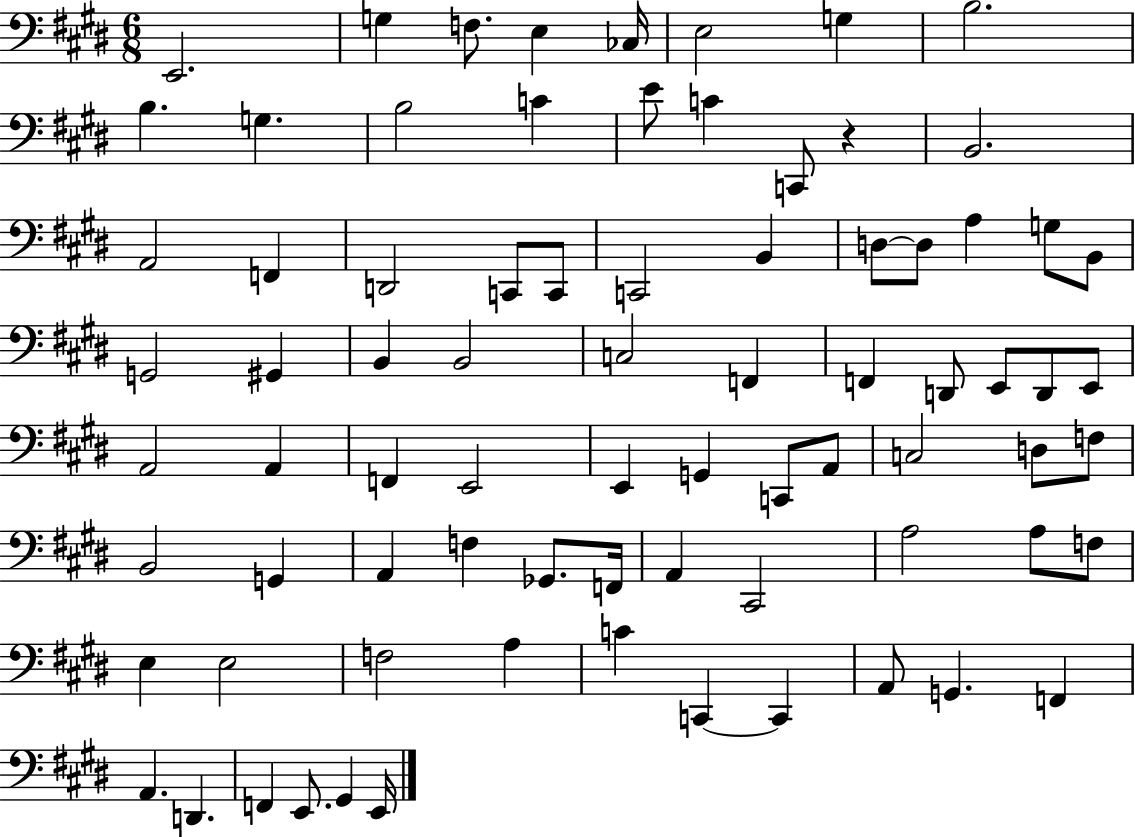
E2/h. G3/q F3/e. E3/q Cb3/s E3/h G3/q B3/h. B3/q. G3/q. B3/h C4/q E4/e C4/q C2/e R/q B2/h. A2/h F2/q D2/h C2/e C2/e C2/h B2/q D3/e D3/e A3/q G3/e B2/e G2/h G#2/q B2/q B2/h C3/h F2/q F2/q D2/e E2/e D2/e E2/e A2/h A2/q F2/q E2/h E2/q G2/q C2/e A2/e C3/h D3/e F3/e B2/h G2/q A2/q F3/q Gb2/e. F2/s A2/q C#2/h A3/h A3/e F3/e E3/q E3/h F3/h A3/q C4/q C2/q C2/q A2/e G2/q. F2/q A2/q. D2/q. F2/q E2/e. G#2/q E2/s